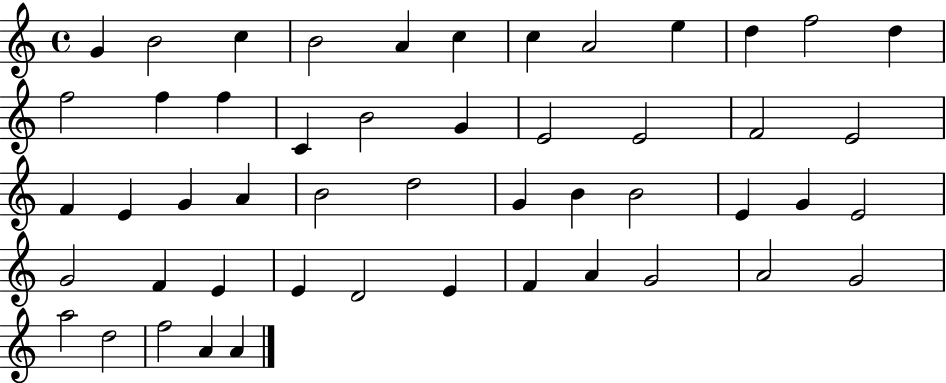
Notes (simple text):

G4/q B4/h C5/q B4/h A4/q C5/q C5/q A4/h E5/q D5/q F5/h D5/q F5/h F5/q F5/q C4/q B4/h G4/q E4/h E4/h F4/h E4/h F4/q E4/q G4/q A4/q B4/h D5/h G4/q B4/q B4/h E4/q G4/q E4/h G4/h F4/q E4/q E4/q D4/h E4/q F4/q A4/q G4/h A4/h G4/h A5/h D5/h F5/h A4/q A4/q